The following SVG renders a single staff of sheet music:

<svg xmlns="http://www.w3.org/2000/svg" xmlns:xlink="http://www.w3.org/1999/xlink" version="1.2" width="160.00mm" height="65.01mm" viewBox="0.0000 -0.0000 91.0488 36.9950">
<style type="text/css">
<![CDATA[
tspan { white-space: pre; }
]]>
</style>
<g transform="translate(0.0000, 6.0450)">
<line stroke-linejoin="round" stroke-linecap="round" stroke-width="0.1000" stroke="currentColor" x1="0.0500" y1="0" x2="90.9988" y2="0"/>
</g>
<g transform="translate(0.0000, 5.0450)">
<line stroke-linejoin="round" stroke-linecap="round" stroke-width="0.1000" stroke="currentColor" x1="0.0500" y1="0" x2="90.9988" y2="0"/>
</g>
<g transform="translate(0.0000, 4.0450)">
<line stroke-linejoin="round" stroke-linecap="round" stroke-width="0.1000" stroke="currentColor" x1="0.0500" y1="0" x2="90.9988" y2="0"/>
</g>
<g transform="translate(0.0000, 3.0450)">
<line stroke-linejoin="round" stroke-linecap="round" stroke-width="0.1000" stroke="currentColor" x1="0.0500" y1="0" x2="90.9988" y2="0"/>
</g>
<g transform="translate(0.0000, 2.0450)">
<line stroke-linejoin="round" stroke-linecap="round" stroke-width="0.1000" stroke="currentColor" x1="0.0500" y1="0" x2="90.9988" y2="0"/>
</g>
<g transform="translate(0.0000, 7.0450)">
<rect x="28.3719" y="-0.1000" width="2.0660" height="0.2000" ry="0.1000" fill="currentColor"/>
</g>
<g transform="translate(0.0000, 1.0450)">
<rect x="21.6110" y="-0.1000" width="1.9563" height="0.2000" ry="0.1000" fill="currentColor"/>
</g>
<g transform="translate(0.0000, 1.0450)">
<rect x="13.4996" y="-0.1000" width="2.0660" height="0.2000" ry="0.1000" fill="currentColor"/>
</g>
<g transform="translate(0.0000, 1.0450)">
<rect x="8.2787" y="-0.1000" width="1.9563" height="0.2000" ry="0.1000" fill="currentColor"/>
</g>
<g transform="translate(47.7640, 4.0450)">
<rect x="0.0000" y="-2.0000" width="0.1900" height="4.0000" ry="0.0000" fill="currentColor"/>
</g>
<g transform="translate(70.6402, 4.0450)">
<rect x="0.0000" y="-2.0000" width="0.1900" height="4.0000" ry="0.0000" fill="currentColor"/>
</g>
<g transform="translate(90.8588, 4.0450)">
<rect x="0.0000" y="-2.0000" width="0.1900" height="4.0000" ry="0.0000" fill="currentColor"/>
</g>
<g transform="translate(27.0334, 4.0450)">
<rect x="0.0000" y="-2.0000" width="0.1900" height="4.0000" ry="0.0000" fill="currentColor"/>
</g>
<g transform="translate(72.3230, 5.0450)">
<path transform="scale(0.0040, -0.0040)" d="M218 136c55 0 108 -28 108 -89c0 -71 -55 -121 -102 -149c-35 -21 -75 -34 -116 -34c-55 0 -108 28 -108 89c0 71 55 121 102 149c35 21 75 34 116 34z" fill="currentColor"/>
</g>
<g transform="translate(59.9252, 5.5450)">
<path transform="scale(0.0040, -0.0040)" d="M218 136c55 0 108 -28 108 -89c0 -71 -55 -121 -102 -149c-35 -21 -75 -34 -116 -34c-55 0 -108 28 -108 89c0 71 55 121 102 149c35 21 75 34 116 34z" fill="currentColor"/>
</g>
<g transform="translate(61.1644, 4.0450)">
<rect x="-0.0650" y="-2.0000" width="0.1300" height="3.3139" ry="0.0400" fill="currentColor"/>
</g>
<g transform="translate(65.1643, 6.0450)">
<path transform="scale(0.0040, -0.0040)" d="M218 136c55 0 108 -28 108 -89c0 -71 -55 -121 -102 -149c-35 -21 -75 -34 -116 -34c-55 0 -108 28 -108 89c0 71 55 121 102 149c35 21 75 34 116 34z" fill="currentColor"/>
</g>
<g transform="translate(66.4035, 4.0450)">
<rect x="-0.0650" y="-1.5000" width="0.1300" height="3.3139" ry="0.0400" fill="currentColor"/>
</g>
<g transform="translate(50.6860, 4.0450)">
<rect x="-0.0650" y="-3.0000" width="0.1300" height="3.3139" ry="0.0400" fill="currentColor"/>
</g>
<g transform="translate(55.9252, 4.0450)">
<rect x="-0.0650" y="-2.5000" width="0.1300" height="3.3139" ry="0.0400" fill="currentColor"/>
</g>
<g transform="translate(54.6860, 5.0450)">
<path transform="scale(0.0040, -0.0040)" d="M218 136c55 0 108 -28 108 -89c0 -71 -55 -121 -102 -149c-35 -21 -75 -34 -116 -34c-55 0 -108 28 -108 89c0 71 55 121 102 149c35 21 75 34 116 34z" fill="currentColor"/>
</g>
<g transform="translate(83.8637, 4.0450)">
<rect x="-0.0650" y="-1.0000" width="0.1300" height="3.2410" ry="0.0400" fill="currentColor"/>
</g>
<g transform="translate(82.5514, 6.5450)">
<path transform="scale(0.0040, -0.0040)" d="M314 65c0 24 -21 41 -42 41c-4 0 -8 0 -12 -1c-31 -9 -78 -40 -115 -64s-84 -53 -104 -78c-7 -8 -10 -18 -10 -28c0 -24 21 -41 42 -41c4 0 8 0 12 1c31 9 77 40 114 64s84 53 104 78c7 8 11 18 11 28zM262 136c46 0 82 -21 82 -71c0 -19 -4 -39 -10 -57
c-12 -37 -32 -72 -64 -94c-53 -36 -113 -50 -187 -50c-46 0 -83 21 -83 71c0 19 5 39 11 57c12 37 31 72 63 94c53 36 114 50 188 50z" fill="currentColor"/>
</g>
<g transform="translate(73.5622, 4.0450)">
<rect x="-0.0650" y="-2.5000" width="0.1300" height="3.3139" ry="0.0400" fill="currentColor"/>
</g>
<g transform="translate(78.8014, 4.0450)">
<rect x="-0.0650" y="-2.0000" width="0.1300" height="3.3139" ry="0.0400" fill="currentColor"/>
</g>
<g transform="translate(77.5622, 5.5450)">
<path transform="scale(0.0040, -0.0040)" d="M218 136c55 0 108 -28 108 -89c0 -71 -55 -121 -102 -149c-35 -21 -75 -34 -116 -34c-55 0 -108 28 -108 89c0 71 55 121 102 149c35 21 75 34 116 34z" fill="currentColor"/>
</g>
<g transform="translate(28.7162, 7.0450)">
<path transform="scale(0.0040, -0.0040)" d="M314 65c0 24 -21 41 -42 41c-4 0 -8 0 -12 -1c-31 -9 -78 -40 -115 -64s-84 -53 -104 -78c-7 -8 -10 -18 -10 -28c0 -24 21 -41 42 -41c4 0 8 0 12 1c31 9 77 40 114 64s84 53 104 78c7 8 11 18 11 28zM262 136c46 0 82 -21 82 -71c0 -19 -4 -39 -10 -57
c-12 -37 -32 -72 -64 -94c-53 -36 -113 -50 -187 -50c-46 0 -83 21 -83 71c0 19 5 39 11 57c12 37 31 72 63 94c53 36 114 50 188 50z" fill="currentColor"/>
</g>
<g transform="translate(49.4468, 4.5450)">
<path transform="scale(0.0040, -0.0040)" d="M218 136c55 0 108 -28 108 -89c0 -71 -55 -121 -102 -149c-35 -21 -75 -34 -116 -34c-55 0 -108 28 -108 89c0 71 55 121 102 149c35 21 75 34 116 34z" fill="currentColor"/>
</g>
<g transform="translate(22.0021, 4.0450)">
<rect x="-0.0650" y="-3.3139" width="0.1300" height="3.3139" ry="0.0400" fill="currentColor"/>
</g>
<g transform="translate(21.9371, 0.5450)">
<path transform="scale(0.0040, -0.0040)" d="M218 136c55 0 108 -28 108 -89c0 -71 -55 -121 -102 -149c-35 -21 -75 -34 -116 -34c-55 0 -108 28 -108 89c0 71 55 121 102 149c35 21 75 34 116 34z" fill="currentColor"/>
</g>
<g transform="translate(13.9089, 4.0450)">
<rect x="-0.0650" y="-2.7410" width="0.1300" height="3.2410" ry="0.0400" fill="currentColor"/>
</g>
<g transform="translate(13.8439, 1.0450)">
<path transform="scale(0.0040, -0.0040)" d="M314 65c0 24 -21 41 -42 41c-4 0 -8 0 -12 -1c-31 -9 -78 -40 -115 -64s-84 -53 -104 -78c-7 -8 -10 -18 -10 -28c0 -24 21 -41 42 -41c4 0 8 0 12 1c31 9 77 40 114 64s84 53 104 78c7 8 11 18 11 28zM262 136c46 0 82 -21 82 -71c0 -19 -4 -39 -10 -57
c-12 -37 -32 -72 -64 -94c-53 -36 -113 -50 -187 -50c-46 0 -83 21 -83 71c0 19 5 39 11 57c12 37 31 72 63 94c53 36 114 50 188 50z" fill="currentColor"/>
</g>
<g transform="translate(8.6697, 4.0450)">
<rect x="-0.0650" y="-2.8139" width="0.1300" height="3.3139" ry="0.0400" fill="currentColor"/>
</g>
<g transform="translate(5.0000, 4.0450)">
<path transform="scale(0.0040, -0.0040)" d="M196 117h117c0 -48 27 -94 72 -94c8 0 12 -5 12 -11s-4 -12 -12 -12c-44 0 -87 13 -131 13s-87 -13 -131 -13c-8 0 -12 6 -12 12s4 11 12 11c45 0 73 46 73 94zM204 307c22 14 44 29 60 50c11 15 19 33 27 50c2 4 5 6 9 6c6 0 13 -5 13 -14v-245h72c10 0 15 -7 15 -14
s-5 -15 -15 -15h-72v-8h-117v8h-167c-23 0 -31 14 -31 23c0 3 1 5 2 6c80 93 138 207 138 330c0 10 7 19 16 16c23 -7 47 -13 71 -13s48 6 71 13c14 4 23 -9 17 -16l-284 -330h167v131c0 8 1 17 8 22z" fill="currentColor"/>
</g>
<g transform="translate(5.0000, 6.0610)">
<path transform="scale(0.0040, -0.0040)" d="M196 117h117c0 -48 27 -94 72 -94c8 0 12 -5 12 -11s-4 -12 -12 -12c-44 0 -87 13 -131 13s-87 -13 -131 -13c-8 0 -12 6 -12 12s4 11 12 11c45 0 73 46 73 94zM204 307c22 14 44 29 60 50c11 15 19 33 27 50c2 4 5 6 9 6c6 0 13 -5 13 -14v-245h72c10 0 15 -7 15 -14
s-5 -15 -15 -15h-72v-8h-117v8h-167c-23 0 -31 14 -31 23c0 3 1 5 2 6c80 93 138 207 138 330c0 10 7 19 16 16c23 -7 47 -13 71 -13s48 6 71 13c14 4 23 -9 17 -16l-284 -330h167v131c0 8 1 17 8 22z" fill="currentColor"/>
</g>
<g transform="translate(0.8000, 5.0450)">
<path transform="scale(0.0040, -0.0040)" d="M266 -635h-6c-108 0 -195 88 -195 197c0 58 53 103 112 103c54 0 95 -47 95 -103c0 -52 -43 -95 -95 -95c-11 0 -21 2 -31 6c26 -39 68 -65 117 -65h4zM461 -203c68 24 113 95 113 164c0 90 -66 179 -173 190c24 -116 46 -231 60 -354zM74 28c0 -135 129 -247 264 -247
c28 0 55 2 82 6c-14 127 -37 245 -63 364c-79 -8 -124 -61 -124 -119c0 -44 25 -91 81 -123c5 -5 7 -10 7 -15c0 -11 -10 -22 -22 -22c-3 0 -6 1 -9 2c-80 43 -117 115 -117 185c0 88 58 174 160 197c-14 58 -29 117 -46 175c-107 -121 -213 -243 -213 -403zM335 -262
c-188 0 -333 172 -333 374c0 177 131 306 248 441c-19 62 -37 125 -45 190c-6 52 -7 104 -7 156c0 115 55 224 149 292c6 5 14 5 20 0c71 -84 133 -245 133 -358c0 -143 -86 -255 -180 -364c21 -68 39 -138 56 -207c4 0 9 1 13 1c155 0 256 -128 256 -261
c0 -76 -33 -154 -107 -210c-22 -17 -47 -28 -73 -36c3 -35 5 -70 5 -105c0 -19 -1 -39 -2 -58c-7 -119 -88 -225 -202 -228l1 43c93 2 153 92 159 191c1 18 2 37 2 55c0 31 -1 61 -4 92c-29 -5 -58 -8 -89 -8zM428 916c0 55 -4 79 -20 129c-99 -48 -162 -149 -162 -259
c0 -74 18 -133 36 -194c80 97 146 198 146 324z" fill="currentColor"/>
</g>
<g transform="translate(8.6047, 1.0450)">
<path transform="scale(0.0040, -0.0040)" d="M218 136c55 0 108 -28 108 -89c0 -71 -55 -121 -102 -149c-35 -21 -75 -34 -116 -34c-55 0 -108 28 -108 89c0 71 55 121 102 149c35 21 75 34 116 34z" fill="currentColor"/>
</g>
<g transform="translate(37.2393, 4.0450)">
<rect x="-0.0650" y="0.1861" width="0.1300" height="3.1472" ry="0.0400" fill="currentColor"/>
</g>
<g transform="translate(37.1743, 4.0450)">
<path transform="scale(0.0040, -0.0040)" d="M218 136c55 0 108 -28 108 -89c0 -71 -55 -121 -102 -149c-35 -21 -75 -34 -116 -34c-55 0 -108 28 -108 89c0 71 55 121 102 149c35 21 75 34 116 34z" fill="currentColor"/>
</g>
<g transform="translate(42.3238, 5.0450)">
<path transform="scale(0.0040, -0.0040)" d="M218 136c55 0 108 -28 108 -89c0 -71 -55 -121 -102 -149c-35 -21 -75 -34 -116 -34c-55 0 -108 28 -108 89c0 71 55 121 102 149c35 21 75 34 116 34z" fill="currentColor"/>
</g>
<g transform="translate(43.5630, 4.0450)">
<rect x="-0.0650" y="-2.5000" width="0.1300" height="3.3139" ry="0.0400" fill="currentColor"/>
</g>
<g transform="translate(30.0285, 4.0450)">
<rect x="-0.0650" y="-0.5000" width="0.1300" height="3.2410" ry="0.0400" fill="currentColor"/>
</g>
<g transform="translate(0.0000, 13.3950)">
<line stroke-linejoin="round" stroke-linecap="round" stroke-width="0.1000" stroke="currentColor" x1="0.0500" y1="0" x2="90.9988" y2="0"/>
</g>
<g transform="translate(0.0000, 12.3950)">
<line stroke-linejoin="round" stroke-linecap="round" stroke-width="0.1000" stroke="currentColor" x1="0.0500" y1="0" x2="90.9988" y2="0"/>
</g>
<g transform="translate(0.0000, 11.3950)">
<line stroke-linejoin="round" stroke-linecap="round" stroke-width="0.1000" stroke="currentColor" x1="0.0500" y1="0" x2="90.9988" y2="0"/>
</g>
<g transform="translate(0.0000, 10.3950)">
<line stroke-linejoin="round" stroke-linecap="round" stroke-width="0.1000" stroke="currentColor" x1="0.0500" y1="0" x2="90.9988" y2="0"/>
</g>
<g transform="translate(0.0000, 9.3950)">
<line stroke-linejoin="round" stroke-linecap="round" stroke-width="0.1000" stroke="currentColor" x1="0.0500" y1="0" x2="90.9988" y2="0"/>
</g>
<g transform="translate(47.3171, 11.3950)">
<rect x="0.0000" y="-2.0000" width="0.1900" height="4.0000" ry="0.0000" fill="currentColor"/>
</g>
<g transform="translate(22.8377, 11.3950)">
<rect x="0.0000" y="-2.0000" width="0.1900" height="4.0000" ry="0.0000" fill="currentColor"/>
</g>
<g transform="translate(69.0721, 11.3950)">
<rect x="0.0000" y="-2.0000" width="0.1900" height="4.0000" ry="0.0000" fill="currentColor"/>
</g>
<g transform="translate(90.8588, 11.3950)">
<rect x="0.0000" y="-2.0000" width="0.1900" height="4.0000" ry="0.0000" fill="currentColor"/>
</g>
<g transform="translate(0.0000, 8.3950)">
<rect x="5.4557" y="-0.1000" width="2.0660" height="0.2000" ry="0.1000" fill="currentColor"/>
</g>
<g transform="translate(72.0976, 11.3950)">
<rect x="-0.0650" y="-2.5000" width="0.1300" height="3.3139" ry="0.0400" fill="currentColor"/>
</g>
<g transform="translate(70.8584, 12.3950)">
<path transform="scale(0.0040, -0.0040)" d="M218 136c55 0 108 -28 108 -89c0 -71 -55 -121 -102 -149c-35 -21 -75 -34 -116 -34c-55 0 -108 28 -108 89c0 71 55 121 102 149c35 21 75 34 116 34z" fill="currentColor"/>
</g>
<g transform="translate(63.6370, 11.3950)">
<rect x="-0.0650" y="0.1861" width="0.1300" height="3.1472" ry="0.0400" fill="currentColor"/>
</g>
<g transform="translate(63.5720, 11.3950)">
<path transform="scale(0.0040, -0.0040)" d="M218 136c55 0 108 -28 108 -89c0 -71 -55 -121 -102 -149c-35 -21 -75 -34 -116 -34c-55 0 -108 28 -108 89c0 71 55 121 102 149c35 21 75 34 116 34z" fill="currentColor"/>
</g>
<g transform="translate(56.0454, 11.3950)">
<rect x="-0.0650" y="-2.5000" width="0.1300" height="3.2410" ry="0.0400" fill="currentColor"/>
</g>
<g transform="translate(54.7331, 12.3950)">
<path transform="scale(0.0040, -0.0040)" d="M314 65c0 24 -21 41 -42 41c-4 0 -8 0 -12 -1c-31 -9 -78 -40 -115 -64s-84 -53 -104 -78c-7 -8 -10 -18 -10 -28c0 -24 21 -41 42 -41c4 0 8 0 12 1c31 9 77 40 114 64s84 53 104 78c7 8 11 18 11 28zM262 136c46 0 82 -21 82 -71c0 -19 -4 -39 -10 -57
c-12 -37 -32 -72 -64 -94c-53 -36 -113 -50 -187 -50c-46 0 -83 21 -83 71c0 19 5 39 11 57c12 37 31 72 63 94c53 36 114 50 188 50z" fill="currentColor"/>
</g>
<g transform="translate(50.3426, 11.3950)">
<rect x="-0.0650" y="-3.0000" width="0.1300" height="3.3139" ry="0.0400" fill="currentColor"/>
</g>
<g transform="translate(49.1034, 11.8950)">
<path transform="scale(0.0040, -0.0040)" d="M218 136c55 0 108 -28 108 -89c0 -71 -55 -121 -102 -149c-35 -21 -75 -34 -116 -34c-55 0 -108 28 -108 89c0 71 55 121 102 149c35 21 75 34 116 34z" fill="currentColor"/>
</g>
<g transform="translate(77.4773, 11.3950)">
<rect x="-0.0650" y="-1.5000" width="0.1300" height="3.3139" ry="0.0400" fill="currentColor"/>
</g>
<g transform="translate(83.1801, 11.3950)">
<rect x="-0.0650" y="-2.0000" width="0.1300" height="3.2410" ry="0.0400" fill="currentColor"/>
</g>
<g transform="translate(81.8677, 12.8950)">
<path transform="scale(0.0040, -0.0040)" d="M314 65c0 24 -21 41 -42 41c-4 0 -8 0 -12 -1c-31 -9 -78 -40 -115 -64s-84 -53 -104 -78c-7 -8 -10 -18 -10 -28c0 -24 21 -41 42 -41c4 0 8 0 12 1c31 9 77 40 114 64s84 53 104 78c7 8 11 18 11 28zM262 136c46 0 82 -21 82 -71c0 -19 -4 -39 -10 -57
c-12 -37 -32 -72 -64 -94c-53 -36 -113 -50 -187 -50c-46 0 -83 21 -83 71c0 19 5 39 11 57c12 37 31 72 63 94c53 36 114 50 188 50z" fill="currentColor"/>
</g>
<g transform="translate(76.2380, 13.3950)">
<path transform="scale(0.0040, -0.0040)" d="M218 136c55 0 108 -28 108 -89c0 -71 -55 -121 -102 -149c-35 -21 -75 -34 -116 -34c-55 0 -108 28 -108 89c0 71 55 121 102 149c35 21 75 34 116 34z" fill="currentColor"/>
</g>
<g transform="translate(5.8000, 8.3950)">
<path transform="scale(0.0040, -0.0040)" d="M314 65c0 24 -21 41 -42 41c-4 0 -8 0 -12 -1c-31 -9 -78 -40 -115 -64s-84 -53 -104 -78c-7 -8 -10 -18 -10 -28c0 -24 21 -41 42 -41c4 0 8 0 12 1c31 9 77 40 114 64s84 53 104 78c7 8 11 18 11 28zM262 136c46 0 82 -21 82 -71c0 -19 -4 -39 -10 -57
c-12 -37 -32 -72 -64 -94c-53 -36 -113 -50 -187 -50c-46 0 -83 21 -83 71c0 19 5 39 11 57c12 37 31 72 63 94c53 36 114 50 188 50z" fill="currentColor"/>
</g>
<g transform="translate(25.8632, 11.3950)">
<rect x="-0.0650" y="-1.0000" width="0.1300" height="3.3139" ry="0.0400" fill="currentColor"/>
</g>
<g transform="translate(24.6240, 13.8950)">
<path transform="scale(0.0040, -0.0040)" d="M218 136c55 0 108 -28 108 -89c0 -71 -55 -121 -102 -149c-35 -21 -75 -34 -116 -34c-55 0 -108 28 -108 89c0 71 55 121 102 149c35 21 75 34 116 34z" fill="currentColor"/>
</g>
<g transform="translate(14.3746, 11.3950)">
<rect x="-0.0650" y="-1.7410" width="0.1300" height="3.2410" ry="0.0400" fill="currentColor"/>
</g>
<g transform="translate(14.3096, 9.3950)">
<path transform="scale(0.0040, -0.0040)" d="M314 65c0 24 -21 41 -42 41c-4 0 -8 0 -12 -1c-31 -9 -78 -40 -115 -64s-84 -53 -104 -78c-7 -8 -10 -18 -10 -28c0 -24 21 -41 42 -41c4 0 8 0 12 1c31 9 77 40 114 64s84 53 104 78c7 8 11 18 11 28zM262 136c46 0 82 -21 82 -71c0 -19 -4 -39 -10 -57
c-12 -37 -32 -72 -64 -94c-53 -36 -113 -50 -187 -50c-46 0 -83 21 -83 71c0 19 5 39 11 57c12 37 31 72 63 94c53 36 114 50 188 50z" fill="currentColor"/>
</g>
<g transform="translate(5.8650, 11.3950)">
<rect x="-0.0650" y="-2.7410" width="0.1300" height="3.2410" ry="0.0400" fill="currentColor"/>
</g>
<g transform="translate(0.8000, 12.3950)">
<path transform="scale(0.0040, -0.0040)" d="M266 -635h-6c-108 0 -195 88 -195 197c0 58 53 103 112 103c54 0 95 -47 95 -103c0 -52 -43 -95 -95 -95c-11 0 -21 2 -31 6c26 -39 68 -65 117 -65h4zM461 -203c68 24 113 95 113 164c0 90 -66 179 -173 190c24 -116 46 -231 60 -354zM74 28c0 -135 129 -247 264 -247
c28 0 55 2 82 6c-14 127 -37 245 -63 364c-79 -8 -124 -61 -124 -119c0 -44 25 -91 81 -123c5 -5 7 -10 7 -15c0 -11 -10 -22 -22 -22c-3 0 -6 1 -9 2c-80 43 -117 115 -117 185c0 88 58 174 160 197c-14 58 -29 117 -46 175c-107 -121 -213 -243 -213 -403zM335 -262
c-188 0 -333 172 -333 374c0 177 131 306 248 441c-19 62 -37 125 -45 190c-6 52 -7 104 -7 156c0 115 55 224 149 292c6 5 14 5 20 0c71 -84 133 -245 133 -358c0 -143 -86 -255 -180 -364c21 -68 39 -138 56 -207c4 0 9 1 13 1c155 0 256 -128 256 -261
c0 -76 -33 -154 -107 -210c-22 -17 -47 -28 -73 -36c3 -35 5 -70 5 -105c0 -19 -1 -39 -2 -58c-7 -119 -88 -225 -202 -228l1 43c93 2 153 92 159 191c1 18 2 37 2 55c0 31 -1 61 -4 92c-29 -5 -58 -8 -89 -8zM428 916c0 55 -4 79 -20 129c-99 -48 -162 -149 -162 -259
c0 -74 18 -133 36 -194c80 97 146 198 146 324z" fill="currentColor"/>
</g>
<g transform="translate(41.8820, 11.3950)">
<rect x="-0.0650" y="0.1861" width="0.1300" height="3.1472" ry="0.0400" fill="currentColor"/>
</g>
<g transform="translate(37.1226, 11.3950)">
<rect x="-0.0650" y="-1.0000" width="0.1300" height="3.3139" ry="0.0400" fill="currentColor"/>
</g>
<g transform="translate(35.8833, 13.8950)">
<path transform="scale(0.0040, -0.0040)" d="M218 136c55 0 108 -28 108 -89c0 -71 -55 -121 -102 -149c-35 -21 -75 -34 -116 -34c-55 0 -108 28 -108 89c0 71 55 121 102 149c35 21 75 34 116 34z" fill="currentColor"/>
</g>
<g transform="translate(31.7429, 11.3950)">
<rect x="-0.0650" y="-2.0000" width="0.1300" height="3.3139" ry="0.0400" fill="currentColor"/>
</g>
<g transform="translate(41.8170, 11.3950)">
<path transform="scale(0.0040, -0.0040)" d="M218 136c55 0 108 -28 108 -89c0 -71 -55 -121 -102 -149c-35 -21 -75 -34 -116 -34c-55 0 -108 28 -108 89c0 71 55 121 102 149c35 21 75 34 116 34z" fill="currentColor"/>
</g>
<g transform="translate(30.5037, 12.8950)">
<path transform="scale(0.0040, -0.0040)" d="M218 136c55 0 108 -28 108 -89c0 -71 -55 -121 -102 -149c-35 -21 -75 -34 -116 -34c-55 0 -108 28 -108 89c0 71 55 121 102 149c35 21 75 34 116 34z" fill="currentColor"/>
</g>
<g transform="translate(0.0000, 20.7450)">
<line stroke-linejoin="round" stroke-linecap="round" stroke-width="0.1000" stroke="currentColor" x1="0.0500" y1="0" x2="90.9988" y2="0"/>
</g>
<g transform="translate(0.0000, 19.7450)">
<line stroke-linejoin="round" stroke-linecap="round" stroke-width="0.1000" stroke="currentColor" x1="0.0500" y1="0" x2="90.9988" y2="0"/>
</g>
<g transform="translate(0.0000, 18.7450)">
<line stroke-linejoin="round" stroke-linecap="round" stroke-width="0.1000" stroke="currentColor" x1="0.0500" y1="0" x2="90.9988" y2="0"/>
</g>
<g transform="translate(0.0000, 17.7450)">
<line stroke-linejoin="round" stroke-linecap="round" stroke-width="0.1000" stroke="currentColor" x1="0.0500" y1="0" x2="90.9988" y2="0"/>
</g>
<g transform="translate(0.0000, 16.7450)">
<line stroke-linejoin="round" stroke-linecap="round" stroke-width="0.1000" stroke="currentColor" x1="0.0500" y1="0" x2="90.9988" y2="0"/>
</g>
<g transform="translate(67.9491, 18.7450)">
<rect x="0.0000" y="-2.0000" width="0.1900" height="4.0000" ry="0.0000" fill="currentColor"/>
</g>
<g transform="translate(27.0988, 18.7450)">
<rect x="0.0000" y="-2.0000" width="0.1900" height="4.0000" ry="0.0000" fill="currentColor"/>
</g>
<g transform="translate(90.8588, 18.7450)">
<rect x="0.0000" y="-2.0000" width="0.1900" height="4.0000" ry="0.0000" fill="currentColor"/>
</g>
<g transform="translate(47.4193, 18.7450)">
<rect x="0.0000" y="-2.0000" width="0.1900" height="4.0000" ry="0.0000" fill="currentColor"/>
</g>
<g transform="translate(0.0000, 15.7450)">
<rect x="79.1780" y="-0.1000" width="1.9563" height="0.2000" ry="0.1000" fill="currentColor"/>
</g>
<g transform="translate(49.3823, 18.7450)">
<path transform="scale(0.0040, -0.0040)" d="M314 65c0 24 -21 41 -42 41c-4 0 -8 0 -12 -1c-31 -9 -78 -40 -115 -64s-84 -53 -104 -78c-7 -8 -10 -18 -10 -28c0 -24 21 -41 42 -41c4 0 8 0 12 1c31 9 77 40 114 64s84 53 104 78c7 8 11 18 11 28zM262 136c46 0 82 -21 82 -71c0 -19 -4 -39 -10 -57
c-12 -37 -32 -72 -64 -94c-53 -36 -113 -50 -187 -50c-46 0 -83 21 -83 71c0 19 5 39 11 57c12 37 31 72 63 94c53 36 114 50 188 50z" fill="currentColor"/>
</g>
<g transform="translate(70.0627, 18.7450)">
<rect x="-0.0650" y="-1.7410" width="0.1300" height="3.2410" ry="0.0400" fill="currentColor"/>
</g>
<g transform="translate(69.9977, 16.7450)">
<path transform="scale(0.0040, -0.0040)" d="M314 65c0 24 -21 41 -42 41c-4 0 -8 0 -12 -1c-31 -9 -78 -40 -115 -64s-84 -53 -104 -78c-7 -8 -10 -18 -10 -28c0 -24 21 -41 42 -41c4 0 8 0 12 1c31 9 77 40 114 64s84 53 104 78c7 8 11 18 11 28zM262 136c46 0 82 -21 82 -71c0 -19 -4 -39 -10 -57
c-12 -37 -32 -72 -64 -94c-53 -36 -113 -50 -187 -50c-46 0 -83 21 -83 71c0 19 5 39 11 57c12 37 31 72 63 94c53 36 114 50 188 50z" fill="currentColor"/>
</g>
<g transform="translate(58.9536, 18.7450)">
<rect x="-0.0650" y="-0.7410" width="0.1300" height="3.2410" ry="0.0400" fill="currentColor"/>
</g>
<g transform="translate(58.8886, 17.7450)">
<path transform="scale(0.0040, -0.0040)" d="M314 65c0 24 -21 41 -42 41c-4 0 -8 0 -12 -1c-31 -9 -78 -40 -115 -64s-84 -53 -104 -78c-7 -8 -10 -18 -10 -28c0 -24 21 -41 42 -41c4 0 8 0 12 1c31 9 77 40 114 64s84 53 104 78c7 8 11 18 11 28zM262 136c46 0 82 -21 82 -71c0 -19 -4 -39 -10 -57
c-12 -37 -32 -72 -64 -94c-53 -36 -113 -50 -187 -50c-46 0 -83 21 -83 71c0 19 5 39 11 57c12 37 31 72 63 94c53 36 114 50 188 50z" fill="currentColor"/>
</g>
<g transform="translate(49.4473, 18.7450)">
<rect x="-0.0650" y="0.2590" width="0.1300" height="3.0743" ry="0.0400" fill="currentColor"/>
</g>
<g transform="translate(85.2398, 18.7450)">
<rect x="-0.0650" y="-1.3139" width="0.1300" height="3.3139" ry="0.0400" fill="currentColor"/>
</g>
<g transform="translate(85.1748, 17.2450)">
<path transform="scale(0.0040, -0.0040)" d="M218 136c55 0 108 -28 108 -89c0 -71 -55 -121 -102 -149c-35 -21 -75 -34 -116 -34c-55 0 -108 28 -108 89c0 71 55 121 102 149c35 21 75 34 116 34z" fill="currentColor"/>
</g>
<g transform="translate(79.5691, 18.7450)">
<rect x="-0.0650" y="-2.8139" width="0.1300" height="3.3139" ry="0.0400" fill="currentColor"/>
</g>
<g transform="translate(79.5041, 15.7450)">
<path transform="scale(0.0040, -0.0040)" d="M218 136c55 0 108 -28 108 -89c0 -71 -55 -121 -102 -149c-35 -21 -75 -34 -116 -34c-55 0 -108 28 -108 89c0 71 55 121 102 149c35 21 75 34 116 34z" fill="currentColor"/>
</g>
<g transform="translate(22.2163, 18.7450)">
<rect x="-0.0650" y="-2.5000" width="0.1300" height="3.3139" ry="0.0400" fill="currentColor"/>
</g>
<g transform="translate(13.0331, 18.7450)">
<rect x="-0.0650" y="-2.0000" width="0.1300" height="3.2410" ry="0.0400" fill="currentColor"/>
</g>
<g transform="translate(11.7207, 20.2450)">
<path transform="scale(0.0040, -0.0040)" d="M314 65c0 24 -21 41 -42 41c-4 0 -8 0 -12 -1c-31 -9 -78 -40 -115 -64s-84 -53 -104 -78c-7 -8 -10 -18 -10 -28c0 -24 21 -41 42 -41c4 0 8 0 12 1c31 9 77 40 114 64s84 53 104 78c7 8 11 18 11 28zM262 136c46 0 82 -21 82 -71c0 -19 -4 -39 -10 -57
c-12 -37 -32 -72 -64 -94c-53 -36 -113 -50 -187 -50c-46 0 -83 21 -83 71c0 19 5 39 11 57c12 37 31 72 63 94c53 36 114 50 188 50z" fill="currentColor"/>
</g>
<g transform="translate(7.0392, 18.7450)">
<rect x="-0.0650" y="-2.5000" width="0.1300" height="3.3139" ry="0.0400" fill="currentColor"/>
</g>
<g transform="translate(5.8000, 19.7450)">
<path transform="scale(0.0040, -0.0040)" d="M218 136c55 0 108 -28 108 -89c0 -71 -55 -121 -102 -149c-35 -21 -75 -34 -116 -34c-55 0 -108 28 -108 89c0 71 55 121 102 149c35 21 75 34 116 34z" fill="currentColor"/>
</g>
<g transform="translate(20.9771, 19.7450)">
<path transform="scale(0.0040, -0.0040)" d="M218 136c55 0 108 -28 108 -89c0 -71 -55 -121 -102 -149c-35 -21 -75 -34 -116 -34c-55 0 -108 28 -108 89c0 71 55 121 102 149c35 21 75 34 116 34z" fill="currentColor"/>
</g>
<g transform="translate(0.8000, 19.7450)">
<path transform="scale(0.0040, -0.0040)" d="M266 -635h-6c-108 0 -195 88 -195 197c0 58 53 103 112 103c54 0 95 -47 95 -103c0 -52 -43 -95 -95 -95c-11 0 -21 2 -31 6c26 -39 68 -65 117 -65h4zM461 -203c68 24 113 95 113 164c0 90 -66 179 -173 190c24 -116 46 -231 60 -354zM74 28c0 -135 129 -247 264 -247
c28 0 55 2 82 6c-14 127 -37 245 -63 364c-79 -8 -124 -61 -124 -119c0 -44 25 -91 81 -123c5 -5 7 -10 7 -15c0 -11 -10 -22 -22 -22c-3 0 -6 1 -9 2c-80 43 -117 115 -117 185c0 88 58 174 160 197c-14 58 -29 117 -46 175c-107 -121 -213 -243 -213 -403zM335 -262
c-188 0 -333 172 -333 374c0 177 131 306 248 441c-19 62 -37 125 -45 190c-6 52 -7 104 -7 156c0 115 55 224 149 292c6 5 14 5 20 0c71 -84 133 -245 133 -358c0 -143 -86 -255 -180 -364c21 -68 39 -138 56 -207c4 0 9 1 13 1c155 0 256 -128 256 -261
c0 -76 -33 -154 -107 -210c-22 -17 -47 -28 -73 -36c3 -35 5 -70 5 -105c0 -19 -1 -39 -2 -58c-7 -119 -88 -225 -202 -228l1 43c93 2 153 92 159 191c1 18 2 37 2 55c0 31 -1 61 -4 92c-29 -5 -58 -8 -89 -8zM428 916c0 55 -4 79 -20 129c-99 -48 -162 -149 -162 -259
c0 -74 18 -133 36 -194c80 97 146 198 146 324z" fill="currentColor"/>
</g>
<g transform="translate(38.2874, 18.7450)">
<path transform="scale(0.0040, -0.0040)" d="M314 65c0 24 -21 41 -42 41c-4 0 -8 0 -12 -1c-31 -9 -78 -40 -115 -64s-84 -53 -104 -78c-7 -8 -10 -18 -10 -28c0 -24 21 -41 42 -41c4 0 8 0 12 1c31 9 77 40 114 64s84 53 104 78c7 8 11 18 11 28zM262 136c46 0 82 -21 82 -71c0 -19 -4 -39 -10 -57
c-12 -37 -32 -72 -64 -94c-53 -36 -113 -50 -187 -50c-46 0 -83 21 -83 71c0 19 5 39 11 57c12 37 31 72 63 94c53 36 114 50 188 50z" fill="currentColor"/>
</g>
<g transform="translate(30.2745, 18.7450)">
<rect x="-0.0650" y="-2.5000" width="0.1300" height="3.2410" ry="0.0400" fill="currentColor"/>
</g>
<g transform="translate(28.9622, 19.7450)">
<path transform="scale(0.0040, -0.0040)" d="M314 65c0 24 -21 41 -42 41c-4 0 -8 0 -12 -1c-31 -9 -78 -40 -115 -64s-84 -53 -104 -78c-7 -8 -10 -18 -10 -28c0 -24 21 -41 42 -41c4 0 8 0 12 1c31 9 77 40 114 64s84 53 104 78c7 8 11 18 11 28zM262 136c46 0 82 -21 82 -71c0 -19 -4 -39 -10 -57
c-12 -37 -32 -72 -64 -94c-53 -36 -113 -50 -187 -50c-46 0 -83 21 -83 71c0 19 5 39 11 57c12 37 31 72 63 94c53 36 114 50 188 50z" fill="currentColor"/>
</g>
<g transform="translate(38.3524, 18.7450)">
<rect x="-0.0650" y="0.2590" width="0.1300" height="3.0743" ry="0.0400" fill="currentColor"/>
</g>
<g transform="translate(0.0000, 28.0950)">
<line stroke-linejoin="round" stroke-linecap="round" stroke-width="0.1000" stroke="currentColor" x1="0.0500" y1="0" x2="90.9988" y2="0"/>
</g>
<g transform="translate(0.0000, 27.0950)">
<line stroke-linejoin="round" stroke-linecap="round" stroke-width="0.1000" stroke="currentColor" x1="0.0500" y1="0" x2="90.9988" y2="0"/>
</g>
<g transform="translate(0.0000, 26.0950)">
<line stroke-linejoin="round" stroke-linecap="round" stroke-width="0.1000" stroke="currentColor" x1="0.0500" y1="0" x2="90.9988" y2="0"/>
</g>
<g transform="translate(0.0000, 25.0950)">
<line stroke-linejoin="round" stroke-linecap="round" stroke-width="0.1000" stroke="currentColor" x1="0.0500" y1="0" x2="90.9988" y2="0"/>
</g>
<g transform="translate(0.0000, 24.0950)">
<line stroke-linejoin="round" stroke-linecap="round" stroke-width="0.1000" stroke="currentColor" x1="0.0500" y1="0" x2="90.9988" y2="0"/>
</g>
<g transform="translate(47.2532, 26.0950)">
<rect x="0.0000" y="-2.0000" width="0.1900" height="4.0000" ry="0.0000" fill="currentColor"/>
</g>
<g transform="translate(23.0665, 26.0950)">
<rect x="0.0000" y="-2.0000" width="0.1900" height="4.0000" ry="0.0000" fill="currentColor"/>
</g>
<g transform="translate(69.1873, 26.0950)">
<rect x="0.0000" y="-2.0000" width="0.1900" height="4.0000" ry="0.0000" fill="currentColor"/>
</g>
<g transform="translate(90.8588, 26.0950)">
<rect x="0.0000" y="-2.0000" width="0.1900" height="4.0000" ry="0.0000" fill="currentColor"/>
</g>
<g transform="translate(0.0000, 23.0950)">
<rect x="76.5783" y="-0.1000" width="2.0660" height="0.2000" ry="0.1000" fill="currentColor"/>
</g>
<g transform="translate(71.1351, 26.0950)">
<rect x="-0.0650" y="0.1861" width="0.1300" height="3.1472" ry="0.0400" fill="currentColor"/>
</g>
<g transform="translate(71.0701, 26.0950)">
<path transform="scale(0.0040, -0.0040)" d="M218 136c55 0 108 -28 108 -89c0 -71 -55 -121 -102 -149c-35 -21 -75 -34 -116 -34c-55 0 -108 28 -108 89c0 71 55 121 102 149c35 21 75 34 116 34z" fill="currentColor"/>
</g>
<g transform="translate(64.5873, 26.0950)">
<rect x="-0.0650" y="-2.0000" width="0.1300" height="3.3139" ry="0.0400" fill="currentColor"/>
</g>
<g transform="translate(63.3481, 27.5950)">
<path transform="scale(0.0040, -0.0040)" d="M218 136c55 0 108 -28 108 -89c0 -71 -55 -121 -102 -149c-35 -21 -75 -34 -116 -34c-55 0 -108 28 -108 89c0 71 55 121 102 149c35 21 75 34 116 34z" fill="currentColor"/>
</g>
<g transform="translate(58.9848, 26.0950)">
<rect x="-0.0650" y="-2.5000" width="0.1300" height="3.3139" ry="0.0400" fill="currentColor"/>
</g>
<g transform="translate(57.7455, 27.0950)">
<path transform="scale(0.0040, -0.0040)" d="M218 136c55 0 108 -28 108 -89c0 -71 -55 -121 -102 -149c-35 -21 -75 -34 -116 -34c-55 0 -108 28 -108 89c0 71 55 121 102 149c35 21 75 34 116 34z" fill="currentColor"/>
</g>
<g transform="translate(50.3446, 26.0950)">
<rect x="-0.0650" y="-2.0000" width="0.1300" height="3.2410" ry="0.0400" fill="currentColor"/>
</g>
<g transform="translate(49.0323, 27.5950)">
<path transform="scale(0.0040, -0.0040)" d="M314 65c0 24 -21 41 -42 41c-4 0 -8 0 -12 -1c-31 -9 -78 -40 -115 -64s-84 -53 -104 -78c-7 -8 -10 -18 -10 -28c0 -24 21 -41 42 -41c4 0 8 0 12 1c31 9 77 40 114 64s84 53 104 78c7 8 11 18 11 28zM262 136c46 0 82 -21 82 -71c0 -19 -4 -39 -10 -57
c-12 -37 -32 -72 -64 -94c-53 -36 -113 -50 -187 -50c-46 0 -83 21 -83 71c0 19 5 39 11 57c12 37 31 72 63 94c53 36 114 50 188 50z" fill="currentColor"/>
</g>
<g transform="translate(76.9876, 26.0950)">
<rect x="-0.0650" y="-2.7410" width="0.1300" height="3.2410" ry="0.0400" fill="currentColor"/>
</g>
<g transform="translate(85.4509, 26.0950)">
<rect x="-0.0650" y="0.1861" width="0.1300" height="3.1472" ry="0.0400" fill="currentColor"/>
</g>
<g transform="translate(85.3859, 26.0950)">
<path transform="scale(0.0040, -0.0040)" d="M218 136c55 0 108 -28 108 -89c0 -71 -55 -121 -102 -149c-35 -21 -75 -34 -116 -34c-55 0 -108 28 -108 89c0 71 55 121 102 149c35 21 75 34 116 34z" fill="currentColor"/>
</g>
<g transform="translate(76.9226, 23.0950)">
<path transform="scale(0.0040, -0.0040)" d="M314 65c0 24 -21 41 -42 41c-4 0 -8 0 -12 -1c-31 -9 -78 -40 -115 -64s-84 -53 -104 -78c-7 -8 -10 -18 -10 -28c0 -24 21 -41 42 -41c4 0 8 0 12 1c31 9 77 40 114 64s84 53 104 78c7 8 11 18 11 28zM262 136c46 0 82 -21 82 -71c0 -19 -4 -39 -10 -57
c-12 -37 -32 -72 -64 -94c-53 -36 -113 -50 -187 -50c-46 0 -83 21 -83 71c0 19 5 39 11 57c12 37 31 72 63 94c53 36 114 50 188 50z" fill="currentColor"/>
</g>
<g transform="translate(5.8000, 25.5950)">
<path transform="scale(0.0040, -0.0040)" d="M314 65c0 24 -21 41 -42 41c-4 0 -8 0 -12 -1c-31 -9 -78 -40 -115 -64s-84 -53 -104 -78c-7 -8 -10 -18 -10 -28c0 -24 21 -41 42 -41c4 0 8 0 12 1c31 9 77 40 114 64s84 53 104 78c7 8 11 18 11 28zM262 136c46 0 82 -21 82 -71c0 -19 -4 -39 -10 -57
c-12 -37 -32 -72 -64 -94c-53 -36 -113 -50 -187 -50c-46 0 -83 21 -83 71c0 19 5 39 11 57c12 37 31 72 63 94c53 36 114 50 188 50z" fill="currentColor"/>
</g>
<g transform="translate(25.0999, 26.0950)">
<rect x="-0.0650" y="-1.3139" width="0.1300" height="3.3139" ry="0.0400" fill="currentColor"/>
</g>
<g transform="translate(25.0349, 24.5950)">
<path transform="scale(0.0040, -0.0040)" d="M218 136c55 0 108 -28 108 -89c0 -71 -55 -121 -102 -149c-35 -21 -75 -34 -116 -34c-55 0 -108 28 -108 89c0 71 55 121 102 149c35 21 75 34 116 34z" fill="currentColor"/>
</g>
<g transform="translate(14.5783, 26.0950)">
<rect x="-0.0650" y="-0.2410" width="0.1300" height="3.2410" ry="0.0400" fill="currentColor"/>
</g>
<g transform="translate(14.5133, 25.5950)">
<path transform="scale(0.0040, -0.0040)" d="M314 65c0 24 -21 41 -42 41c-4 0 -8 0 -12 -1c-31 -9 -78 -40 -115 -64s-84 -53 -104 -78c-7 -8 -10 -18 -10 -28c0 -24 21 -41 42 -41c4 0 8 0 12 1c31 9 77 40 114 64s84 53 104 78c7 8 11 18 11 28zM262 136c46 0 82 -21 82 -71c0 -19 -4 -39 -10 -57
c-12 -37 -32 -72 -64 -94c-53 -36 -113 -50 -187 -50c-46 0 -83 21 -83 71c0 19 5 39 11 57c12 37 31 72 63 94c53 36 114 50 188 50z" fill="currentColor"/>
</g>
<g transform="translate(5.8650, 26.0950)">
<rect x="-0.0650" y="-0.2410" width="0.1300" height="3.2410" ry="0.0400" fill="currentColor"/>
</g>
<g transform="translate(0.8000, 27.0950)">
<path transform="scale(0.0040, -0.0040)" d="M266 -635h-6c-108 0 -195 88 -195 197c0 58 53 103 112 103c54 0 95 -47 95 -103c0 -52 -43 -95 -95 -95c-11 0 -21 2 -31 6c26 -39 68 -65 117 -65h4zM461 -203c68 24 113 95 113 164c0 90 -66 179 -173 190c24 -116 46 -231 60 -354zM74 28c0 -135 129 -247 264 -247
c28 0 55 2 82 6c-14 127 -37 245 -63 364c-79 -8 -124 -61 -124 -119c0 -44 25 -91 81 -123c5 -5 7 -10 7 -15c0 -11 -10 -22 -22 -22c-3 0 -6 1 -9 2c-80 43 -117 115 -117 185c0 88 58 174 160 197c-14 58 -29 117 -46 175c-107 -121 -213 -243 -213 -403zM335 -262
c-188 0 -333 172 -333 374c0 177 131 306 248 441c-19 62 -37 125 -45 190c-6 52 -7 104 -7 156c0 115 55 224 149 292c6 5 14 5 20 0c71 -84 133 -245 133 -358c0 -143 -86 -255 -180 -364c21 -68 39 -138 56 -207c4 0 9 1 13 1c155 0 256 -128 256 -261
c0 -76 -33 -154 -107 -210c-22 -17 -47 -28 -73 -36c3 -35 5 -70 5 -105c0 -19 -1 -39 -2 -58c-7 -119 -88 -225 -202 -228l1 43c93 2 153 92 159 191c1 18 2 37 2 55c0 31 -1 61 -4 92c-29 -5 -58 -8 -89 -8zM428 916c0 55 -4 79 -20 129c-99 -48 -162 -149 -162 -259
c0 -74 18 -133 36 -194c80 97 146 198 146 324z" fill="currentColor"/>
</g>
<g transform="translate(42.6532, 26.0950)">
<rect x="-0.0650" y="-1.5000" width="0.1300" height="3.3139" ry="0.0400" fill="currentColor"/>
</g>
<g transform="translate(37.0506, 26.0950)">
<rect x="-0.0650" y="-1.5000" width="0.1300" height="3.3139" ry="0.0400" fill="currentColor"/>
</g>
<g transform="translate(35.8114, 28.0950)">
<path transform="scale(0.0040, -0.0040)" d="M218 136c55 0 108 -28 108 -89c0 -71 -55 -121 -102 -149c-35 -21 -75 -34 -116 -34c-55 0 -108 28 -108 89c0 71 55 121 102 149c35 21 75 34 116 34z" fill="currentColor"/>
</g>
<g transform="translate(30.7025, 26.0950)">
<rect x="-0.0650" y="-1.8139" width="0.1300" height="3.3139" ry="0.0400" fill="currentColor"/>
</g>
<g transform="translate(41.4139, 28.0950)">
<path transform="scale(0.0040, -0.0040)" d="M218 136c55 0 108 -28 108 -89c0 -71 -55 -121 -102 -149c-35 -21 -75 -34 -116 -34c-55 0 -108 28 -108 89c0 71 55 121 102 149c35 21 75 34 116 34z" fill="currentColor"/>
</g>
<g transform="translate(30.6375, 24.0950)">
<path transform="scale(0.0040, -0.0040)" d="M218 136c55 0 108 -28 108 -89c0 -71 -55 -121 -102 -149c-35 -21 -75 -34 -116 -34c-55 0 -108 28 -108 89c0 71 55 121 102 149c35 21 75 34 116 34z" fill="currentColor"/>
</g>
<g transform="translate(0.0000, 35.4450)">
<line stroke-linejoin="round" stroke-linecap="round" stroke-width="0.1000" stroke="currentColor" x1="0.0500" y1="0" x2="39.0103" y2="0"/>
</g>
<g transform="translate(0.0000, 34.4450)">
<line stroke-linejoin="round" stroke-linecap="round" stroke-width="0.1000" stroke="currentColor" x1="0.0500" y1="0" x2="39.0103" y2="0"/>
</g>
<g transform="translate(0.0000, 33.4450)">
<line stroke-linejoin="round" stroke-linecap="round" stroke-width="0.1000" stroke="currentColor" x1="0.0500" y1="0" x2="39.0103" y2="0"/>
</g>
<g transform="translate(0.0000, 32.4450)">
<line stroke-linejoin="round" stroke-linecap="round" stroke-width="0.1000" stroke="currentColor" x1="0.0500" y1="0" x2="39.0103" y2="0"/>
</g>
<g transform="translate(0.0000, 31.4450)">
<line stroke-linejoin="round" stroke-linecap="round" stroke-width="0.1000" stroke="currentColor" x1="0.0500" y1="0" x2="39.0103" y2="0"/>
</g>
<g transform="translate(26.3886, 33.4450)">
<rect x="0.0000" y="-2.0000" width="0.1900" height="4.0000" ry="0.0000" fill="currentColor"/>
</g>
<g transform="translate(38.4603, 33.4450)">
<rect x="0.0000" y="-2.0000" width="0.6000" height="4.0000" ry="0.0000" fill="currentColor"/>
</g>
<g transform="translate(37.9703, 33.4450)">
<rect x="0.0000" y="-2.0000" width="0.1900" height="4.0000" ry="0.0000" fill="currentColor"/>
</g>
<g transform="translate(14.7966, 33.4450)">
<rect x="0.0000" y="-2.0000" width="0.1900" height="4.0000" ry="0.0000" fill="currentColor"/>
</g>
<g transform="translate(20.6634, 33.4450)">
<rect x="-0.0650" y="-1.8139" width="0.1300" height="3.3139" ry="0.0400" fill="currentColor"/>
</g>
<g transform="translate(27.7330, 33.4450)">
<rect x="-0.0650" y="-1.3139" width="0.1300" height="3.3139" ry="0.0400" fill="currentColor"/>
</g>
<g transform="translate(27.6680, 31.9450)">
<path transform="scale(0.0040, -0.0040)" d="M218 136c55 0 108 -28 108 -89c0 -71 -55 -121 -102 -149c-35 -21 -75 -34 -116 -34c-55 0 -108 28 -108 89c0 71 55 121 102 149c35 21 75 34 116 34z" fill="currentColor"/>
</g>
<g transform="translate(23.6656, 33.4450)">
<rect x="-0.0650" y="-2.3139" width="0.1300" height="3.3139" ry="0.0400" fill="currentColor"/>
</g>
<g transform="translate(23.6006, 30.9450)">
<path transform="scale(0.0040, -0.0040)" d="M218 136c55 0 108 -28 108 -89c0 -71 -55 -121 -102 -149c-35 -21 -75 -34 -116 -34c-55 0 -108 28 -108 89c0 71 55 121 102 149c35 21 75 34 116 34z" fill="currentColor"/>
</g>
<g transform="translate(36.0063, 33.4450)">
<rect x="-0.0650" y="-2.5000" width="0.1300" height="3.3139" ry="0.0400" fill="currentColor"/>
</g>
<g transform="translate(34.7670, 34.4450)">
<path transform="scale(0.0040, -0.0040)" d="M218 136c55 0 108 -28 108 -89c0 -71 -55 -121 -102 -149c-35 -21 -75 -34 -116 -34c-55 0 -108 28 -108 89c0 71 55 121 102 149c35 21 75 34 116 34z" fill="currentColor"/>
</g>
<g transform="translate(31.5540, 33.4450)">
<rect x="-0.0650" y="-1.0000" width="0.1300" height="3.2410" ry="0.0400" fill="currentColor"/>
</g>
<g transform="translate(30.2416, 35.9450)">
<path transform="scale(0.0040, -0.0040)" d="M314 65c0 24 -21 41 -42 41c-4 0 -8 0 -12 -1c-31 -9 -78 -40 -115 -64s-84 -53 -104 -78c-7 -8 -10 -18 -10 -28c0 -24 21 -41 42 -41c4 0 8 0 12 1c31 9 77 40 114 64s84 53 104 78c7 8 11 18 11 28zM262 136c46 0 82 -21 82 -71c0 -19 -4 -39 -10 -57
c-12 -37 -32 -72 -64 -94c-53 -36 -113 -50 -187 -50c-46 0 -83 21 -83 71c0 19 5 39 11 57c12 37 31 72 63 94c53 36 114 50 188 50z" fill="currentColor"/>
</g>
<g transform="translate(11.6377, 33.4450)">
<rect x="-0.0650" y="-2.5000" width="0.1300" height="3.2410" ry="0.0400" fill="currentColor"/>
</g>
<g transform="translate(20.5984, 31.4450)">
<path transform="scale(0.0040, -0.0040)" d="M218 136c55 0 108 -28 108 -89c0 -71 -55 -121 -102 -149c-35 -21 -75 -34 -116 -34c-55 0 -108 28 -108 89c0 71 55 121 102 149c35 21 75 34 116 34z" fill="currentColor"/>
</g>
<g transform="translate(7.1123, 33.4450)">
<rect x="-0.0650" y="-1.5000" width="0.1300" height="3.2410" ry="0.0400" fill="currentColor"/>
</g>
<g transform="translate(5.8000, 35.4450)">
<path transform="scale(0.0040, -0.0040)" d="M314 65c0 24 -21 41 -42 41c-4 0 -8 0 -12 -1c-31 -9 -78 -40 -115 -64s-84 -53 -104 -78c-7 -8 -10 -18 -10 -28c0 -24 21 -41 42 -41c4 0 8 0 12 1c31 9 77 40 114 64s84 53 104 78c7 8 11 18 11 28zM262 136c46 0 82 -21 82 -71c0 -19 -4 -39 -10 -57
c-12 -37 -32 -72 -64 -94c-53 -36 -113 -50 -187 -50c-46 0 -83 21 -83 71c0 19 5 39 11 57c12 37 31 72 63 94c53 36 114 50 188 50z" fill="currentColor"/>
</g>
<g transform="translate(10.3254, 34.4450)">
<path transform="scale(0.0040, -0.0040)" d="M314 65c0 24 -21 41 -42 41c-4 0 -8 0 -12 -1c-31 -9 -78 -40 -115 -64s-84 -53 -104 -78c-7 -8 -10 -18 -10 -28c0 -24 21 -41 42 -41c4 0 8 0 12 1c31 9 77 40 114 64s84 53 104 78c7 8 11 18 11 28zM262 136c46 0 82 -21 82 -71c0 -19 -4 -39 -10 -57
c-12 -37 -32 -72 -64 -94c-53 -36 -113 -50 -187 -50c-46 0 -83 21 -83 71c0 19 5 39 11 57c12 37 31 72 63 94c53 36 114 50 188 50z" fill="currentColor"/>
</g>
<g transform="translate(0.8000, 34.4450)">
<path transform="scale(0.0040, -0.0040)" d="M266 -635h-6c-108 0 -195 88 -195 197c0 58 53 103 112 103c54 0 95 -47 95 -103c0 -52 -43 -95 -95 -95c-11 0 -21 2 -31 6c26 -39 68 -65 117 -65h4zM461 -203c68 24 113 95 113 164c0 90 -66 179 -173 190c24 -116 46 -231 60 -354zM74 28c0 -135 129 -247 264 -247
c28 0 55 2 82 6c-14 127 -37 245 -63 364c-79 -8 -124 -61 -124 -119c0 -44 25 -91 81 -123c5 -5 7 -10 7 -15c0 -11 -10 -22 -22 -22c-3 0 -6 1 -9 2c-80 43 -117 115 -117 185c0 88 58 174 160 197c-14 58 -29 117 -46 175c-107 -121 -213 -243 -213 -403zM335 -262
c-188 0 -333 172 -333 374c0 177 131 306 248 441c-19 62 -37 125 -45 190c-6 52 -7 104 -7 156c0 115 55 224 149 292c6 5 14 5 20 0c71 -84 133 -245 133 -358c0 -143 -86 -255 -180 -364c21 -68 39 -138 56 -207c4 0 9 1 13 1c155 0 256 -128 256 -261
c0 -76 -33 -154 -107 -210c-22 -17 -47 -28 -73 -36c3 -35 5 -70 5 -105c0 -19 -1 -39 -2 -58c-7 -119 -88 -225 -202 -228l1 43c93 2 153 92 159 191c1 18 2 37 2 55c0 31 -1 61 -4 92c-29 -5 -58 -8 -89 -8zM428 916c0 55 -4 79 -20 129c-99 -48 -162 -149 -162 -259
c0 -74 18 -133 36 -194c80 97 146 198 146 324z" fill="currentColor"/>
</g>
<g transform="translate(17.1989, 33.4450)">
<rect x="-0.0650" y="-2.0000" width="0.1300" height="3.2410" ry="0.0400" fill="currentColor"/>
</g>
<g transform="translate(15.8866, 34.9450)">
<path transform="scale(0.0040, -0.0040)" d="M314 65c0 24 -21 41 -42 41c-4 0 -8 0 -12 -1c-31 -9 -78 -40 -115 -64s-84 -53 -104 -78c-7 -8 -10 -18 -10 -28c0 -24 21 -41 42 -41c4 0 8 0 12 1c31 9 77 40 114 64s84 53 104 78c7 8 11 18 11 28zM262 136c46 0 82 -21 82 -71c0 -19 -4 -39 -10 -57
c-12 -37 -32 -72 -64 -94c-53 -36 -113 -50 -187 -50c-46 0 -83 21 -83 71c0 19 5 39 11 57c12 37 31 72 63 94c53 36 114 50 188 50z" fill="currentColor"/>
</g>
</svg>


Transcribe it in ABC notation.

X:1
T:
M:4/4
L:1/8
K:C
a2 a4 b2 | C4 B2 G2 | A2 G2 F2 E2 | G2 F2 D4 |
a4 f4 | D2 F2 D2 B2 | A2 G4 B2 | G2 E2 F4 |
G2 F4 G2 | G4 B4 | B4 d4 | f4 a2 e2 |
c4 c4 | e2 f2 E2 E2 | F4 G2 F2 | B2 a4 B2 |
E4 G4 | F4 f2 g2 | e2 D4 G2 |]